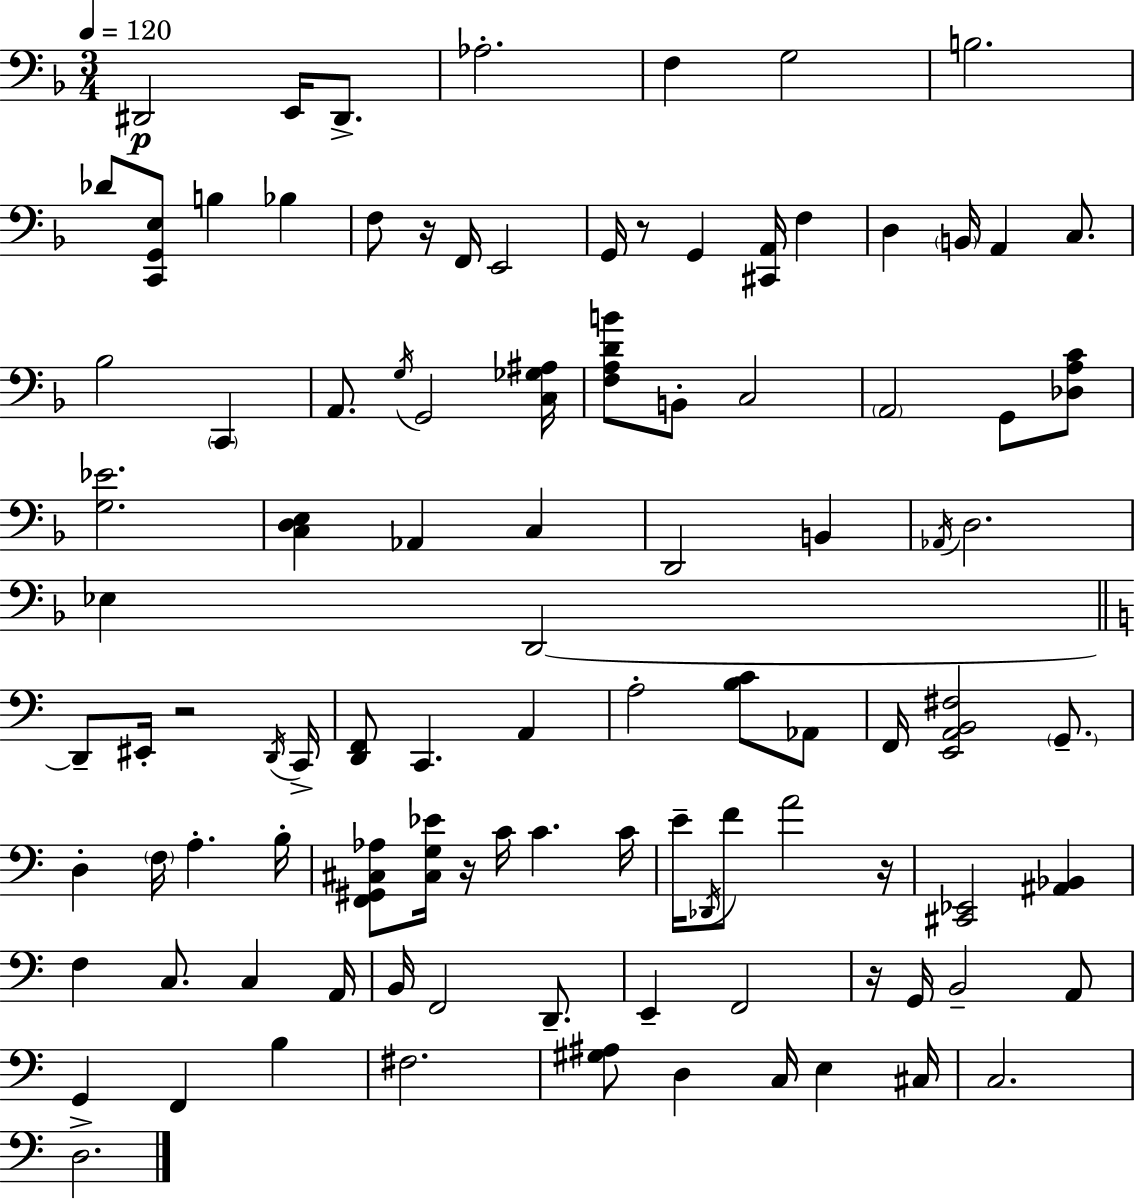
X:1
T:
M:3/4
L:1/8
Q:1/4=120
K:F clef=bass
!p!^D,,4 E,,/2 !accent!^D,,3/2 | ._A,6 | F,2 G,4 | =B,6 |
_D [C,,G,,E,] =B,2 _B,2 | F, z/2 F,,/2 E,,4 | G,,/2 z G,,2 [^C,,A,,]/2 F,2 | D,2 =B,,/2 A,,2 C,3/2 |
B,4 C,,2 | A,,3/2 {/G,/2} G,,4 [C,_G,^A,]/2 | [F,A,D=B] .=B,, C,4 | A,,4 G,, [_D,A,C] |
[G,_E]6 | [C,D,E,]2 _A,,2 C,2 | D,,4 =B,,2 | {/_A,,/2} D,6 |
_E,2 D,,4- ||
K:C clef=bass
!tenuto!D,, .^E,,/2 z4 {/D,,/2} !accent!C,,/2 | [D,,F,,] C,,3 A,,2 | .A,4 [B,C] _A,, | F,,/2 [E,,A,,B,,^F,]4 !tenuto!G,,3/2 |
.D,2 F,/2 .A,3 .B,/2 | [F,,^G,,^C,_A,] [^C,=G,_E]/2 z/2 =C/2 =C3 =C/2 | !tenuto!E/2 {/_D,,/2} F A4 z/2 | [^C,,_E,,]4 [^A,,_B,,]2 |
F,2 C,3/2 C,2 A,,/2 | B,,/2 F,,4 !tenuto!D,,3/2 | !tenuto!E,,2 F,,4 | z/2 G,,/2 !tenuto!B,,4 A,, |
G,,2 F,,2 B,2 | ^F,6 | [^G,^A,] D,2 C,/2 E,2 ^C,/2 | C,6 |
!accent!D,6 |]